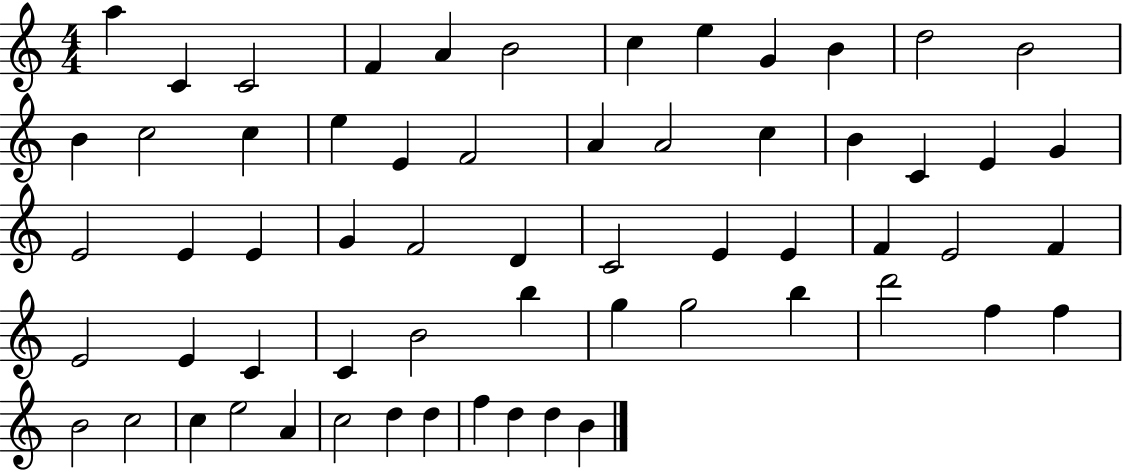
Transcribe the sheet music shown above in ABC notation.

X:1
T:
M:4/4
L:1/8
K:C
a2 C2 C4 | F2 A2 B4 | c2 e2 G2 B2 | d4 B4 |
B2 c4 c2 | e2 E2 F4 | A2 A4 c2 | B2 C2 E2 G2 |
E4 E2 E2 | G2 F4 D2 | C4 E2 E2 | F2 E4 F2 |
E4 E2 C2 | C2 B4 b2 | g2 g4 b2 | d'4 f2 f2 |
B4 c4 | c2 e4 A2 | c4 d2 d2 | f2 d2 d2 B2 |]